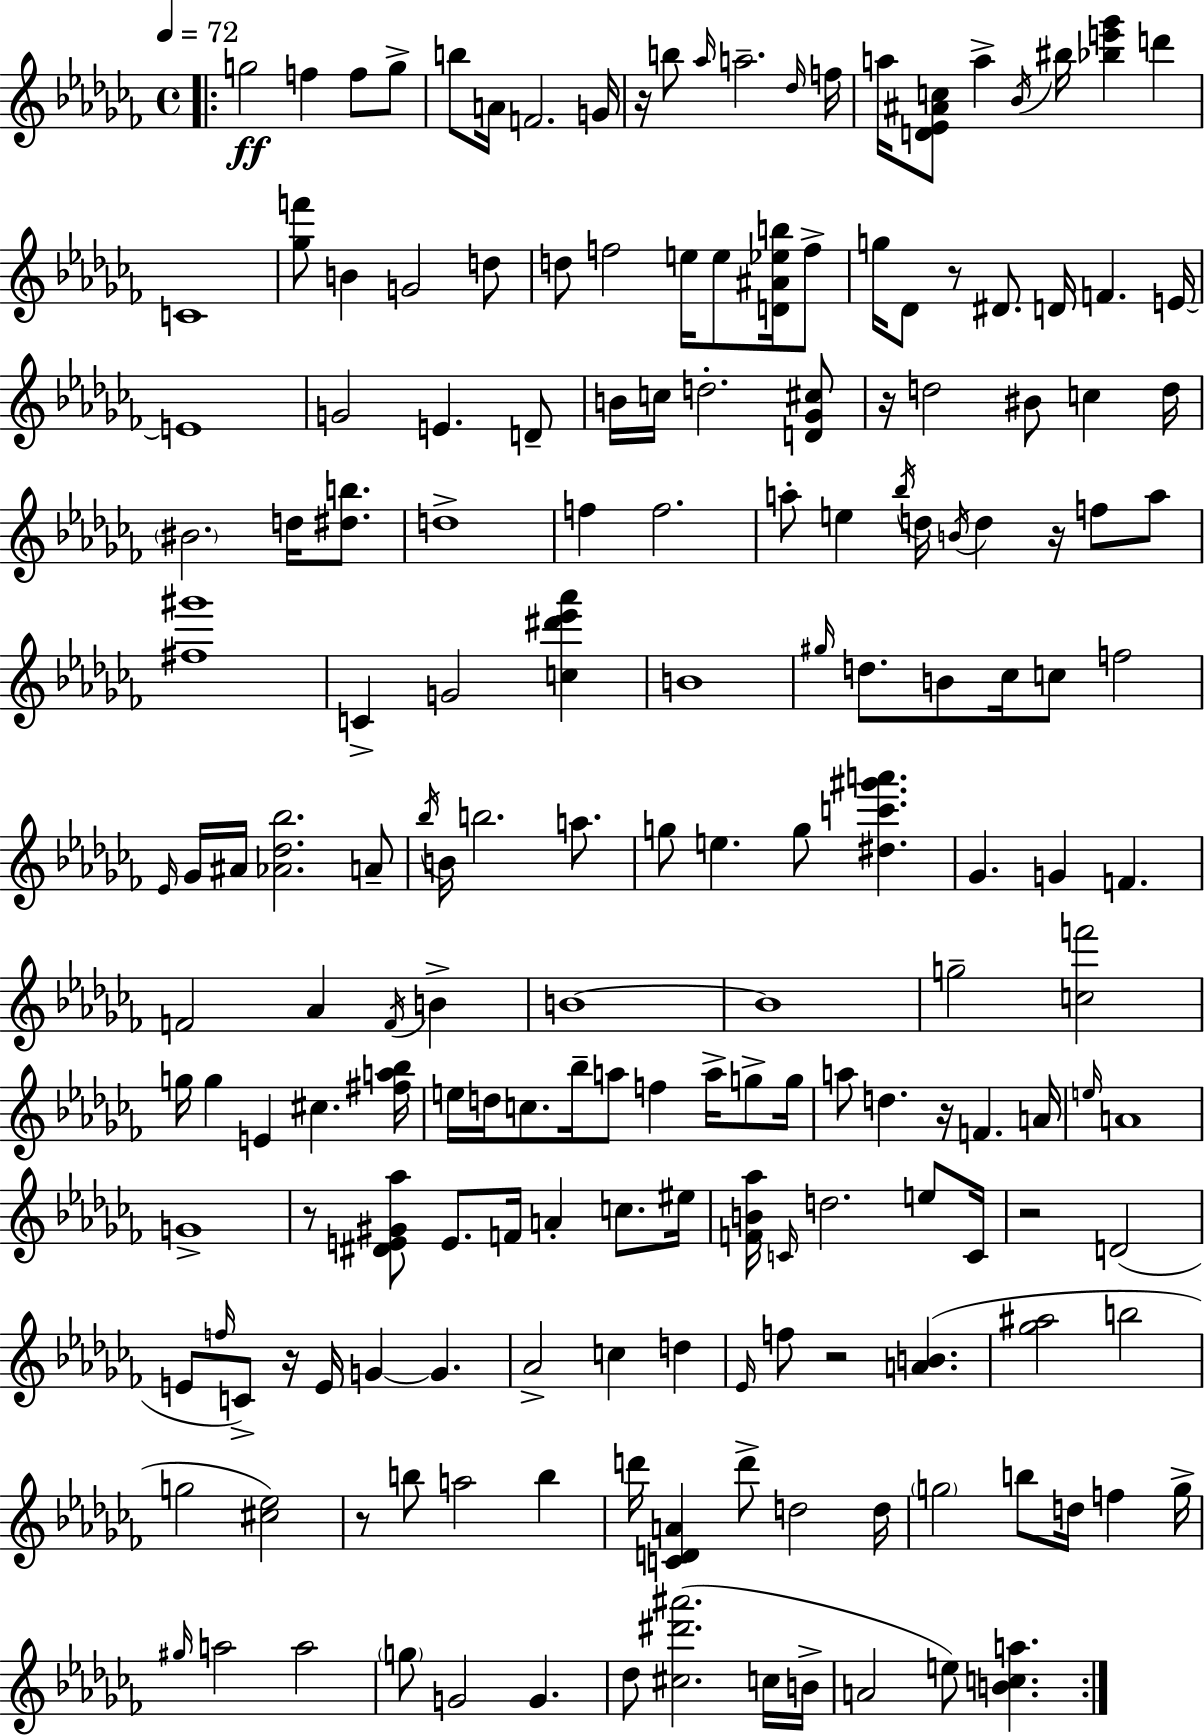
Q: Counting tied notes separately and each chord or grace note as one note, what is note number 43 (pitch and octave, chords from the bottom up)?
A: C5